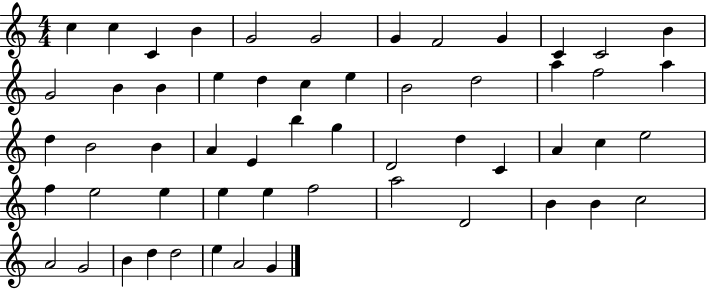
{
  \clef treble
  \numericTimeSignature
  \time 4/4
  \key c \major
  c''4 c''4 c'4 b'4 | g'2 g'2 | g'4 f'2 g'4 | c'4 c'2 b'4 | \break g'2 b'4 b'4 | e''4 d''4 c''4 e''4 | b'2 d''2 | a''4 f''2 a''4 | \break d''4 b'2 b'4 | a'4 e'4 b''4 g''4 | d'2 d''4 c'4 | a'4 c''4 e''2 | \break f''4 e''2 e''4 | e''4 e''4 f''2 | a''2 d'2 | b'4 b'4 c''2 | \break a'2 g'2 | b'4 d''4 d''2 | e''4 a'2 g'4 | \bar "|."
}